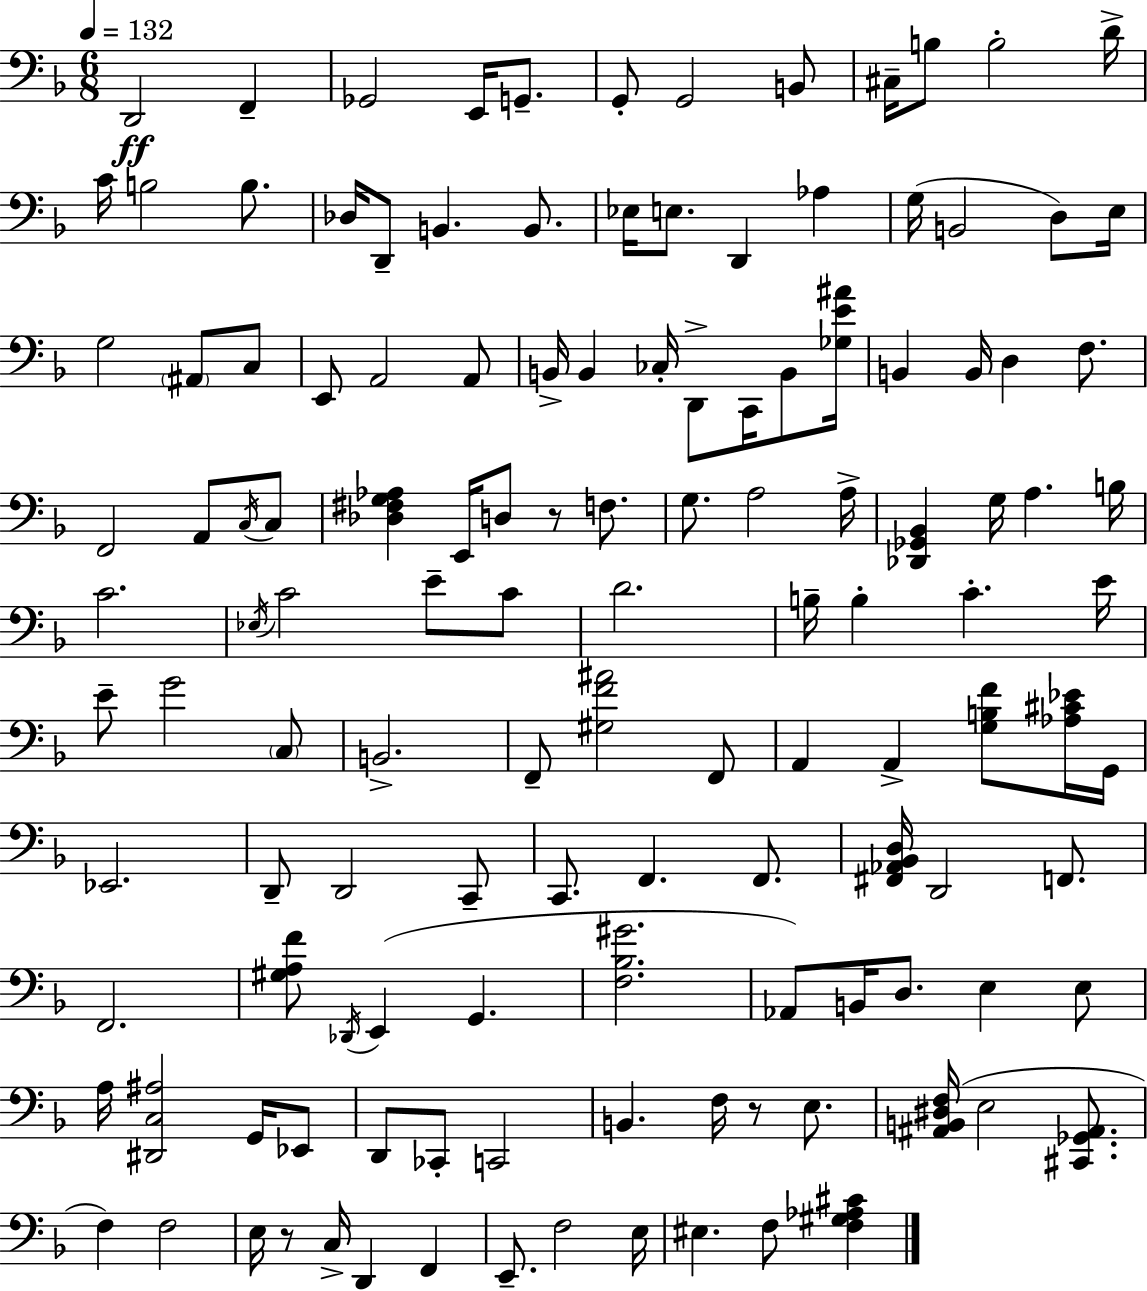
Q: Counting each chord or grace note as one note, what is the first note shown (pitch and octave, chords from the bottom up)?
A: D2